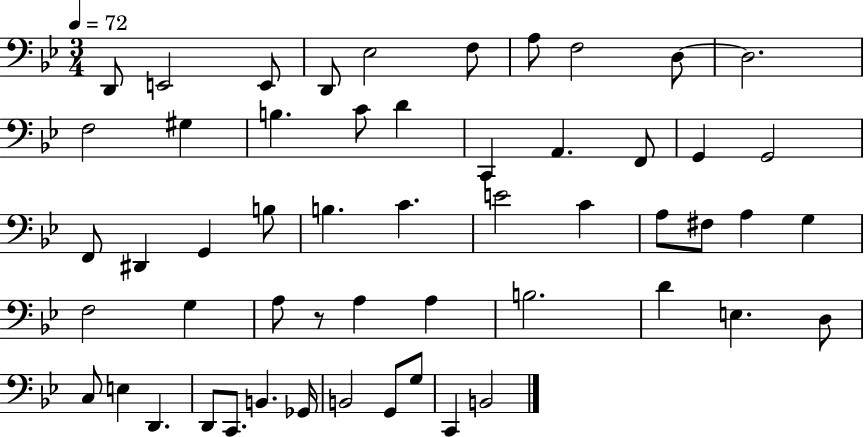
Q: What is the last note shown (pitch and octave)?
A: B2